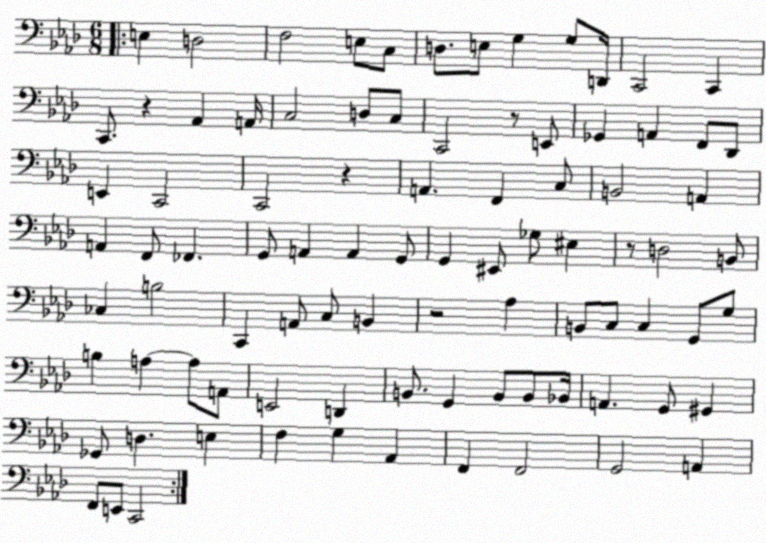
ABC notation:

X:1
T:
M:6/8
L:1/8
K:Ab clef=bass
|: =E,2 =D,4 | F,4 =E, C, | =D,3/2 =E, G,2 G, =D,,/2 | C,,4 C,,2 |
C,,3/2 z2 A,,2 =A,,/2 | C,4 =D, C, | C,,4 z =E,, | _G,,2 =A,,2 F,, D,, |
=E,,2 C,,4 | C,,4 z2 | =A,,3 F,,2 C, | =B,,4 =A,,2 |
=A,,2 F,, _F,,3 | G,, =A,,2 =A,,2 G,, | G,,2 ^E,, _G, ^E,2 | z =D,4 =B,, |
_C,2 =B,4 | C,,2 =A,, C, =B,,2 | z4 A,2 | =B,, C, C,2 G,, G, |
=B,2 =A,2- =A, =A,, | =E,,4 =D,,2 | =B,,3/2 G,,2 =B,, =B,, _B,,/2 | =A,,3 G,, ^G,,2 |
_G,, =D,3 =E,2 | F,2 G,2 A,,2 | F,,2 F,,4 | G,,4 =A,,2 |
F,, =E,, C,,4 :|